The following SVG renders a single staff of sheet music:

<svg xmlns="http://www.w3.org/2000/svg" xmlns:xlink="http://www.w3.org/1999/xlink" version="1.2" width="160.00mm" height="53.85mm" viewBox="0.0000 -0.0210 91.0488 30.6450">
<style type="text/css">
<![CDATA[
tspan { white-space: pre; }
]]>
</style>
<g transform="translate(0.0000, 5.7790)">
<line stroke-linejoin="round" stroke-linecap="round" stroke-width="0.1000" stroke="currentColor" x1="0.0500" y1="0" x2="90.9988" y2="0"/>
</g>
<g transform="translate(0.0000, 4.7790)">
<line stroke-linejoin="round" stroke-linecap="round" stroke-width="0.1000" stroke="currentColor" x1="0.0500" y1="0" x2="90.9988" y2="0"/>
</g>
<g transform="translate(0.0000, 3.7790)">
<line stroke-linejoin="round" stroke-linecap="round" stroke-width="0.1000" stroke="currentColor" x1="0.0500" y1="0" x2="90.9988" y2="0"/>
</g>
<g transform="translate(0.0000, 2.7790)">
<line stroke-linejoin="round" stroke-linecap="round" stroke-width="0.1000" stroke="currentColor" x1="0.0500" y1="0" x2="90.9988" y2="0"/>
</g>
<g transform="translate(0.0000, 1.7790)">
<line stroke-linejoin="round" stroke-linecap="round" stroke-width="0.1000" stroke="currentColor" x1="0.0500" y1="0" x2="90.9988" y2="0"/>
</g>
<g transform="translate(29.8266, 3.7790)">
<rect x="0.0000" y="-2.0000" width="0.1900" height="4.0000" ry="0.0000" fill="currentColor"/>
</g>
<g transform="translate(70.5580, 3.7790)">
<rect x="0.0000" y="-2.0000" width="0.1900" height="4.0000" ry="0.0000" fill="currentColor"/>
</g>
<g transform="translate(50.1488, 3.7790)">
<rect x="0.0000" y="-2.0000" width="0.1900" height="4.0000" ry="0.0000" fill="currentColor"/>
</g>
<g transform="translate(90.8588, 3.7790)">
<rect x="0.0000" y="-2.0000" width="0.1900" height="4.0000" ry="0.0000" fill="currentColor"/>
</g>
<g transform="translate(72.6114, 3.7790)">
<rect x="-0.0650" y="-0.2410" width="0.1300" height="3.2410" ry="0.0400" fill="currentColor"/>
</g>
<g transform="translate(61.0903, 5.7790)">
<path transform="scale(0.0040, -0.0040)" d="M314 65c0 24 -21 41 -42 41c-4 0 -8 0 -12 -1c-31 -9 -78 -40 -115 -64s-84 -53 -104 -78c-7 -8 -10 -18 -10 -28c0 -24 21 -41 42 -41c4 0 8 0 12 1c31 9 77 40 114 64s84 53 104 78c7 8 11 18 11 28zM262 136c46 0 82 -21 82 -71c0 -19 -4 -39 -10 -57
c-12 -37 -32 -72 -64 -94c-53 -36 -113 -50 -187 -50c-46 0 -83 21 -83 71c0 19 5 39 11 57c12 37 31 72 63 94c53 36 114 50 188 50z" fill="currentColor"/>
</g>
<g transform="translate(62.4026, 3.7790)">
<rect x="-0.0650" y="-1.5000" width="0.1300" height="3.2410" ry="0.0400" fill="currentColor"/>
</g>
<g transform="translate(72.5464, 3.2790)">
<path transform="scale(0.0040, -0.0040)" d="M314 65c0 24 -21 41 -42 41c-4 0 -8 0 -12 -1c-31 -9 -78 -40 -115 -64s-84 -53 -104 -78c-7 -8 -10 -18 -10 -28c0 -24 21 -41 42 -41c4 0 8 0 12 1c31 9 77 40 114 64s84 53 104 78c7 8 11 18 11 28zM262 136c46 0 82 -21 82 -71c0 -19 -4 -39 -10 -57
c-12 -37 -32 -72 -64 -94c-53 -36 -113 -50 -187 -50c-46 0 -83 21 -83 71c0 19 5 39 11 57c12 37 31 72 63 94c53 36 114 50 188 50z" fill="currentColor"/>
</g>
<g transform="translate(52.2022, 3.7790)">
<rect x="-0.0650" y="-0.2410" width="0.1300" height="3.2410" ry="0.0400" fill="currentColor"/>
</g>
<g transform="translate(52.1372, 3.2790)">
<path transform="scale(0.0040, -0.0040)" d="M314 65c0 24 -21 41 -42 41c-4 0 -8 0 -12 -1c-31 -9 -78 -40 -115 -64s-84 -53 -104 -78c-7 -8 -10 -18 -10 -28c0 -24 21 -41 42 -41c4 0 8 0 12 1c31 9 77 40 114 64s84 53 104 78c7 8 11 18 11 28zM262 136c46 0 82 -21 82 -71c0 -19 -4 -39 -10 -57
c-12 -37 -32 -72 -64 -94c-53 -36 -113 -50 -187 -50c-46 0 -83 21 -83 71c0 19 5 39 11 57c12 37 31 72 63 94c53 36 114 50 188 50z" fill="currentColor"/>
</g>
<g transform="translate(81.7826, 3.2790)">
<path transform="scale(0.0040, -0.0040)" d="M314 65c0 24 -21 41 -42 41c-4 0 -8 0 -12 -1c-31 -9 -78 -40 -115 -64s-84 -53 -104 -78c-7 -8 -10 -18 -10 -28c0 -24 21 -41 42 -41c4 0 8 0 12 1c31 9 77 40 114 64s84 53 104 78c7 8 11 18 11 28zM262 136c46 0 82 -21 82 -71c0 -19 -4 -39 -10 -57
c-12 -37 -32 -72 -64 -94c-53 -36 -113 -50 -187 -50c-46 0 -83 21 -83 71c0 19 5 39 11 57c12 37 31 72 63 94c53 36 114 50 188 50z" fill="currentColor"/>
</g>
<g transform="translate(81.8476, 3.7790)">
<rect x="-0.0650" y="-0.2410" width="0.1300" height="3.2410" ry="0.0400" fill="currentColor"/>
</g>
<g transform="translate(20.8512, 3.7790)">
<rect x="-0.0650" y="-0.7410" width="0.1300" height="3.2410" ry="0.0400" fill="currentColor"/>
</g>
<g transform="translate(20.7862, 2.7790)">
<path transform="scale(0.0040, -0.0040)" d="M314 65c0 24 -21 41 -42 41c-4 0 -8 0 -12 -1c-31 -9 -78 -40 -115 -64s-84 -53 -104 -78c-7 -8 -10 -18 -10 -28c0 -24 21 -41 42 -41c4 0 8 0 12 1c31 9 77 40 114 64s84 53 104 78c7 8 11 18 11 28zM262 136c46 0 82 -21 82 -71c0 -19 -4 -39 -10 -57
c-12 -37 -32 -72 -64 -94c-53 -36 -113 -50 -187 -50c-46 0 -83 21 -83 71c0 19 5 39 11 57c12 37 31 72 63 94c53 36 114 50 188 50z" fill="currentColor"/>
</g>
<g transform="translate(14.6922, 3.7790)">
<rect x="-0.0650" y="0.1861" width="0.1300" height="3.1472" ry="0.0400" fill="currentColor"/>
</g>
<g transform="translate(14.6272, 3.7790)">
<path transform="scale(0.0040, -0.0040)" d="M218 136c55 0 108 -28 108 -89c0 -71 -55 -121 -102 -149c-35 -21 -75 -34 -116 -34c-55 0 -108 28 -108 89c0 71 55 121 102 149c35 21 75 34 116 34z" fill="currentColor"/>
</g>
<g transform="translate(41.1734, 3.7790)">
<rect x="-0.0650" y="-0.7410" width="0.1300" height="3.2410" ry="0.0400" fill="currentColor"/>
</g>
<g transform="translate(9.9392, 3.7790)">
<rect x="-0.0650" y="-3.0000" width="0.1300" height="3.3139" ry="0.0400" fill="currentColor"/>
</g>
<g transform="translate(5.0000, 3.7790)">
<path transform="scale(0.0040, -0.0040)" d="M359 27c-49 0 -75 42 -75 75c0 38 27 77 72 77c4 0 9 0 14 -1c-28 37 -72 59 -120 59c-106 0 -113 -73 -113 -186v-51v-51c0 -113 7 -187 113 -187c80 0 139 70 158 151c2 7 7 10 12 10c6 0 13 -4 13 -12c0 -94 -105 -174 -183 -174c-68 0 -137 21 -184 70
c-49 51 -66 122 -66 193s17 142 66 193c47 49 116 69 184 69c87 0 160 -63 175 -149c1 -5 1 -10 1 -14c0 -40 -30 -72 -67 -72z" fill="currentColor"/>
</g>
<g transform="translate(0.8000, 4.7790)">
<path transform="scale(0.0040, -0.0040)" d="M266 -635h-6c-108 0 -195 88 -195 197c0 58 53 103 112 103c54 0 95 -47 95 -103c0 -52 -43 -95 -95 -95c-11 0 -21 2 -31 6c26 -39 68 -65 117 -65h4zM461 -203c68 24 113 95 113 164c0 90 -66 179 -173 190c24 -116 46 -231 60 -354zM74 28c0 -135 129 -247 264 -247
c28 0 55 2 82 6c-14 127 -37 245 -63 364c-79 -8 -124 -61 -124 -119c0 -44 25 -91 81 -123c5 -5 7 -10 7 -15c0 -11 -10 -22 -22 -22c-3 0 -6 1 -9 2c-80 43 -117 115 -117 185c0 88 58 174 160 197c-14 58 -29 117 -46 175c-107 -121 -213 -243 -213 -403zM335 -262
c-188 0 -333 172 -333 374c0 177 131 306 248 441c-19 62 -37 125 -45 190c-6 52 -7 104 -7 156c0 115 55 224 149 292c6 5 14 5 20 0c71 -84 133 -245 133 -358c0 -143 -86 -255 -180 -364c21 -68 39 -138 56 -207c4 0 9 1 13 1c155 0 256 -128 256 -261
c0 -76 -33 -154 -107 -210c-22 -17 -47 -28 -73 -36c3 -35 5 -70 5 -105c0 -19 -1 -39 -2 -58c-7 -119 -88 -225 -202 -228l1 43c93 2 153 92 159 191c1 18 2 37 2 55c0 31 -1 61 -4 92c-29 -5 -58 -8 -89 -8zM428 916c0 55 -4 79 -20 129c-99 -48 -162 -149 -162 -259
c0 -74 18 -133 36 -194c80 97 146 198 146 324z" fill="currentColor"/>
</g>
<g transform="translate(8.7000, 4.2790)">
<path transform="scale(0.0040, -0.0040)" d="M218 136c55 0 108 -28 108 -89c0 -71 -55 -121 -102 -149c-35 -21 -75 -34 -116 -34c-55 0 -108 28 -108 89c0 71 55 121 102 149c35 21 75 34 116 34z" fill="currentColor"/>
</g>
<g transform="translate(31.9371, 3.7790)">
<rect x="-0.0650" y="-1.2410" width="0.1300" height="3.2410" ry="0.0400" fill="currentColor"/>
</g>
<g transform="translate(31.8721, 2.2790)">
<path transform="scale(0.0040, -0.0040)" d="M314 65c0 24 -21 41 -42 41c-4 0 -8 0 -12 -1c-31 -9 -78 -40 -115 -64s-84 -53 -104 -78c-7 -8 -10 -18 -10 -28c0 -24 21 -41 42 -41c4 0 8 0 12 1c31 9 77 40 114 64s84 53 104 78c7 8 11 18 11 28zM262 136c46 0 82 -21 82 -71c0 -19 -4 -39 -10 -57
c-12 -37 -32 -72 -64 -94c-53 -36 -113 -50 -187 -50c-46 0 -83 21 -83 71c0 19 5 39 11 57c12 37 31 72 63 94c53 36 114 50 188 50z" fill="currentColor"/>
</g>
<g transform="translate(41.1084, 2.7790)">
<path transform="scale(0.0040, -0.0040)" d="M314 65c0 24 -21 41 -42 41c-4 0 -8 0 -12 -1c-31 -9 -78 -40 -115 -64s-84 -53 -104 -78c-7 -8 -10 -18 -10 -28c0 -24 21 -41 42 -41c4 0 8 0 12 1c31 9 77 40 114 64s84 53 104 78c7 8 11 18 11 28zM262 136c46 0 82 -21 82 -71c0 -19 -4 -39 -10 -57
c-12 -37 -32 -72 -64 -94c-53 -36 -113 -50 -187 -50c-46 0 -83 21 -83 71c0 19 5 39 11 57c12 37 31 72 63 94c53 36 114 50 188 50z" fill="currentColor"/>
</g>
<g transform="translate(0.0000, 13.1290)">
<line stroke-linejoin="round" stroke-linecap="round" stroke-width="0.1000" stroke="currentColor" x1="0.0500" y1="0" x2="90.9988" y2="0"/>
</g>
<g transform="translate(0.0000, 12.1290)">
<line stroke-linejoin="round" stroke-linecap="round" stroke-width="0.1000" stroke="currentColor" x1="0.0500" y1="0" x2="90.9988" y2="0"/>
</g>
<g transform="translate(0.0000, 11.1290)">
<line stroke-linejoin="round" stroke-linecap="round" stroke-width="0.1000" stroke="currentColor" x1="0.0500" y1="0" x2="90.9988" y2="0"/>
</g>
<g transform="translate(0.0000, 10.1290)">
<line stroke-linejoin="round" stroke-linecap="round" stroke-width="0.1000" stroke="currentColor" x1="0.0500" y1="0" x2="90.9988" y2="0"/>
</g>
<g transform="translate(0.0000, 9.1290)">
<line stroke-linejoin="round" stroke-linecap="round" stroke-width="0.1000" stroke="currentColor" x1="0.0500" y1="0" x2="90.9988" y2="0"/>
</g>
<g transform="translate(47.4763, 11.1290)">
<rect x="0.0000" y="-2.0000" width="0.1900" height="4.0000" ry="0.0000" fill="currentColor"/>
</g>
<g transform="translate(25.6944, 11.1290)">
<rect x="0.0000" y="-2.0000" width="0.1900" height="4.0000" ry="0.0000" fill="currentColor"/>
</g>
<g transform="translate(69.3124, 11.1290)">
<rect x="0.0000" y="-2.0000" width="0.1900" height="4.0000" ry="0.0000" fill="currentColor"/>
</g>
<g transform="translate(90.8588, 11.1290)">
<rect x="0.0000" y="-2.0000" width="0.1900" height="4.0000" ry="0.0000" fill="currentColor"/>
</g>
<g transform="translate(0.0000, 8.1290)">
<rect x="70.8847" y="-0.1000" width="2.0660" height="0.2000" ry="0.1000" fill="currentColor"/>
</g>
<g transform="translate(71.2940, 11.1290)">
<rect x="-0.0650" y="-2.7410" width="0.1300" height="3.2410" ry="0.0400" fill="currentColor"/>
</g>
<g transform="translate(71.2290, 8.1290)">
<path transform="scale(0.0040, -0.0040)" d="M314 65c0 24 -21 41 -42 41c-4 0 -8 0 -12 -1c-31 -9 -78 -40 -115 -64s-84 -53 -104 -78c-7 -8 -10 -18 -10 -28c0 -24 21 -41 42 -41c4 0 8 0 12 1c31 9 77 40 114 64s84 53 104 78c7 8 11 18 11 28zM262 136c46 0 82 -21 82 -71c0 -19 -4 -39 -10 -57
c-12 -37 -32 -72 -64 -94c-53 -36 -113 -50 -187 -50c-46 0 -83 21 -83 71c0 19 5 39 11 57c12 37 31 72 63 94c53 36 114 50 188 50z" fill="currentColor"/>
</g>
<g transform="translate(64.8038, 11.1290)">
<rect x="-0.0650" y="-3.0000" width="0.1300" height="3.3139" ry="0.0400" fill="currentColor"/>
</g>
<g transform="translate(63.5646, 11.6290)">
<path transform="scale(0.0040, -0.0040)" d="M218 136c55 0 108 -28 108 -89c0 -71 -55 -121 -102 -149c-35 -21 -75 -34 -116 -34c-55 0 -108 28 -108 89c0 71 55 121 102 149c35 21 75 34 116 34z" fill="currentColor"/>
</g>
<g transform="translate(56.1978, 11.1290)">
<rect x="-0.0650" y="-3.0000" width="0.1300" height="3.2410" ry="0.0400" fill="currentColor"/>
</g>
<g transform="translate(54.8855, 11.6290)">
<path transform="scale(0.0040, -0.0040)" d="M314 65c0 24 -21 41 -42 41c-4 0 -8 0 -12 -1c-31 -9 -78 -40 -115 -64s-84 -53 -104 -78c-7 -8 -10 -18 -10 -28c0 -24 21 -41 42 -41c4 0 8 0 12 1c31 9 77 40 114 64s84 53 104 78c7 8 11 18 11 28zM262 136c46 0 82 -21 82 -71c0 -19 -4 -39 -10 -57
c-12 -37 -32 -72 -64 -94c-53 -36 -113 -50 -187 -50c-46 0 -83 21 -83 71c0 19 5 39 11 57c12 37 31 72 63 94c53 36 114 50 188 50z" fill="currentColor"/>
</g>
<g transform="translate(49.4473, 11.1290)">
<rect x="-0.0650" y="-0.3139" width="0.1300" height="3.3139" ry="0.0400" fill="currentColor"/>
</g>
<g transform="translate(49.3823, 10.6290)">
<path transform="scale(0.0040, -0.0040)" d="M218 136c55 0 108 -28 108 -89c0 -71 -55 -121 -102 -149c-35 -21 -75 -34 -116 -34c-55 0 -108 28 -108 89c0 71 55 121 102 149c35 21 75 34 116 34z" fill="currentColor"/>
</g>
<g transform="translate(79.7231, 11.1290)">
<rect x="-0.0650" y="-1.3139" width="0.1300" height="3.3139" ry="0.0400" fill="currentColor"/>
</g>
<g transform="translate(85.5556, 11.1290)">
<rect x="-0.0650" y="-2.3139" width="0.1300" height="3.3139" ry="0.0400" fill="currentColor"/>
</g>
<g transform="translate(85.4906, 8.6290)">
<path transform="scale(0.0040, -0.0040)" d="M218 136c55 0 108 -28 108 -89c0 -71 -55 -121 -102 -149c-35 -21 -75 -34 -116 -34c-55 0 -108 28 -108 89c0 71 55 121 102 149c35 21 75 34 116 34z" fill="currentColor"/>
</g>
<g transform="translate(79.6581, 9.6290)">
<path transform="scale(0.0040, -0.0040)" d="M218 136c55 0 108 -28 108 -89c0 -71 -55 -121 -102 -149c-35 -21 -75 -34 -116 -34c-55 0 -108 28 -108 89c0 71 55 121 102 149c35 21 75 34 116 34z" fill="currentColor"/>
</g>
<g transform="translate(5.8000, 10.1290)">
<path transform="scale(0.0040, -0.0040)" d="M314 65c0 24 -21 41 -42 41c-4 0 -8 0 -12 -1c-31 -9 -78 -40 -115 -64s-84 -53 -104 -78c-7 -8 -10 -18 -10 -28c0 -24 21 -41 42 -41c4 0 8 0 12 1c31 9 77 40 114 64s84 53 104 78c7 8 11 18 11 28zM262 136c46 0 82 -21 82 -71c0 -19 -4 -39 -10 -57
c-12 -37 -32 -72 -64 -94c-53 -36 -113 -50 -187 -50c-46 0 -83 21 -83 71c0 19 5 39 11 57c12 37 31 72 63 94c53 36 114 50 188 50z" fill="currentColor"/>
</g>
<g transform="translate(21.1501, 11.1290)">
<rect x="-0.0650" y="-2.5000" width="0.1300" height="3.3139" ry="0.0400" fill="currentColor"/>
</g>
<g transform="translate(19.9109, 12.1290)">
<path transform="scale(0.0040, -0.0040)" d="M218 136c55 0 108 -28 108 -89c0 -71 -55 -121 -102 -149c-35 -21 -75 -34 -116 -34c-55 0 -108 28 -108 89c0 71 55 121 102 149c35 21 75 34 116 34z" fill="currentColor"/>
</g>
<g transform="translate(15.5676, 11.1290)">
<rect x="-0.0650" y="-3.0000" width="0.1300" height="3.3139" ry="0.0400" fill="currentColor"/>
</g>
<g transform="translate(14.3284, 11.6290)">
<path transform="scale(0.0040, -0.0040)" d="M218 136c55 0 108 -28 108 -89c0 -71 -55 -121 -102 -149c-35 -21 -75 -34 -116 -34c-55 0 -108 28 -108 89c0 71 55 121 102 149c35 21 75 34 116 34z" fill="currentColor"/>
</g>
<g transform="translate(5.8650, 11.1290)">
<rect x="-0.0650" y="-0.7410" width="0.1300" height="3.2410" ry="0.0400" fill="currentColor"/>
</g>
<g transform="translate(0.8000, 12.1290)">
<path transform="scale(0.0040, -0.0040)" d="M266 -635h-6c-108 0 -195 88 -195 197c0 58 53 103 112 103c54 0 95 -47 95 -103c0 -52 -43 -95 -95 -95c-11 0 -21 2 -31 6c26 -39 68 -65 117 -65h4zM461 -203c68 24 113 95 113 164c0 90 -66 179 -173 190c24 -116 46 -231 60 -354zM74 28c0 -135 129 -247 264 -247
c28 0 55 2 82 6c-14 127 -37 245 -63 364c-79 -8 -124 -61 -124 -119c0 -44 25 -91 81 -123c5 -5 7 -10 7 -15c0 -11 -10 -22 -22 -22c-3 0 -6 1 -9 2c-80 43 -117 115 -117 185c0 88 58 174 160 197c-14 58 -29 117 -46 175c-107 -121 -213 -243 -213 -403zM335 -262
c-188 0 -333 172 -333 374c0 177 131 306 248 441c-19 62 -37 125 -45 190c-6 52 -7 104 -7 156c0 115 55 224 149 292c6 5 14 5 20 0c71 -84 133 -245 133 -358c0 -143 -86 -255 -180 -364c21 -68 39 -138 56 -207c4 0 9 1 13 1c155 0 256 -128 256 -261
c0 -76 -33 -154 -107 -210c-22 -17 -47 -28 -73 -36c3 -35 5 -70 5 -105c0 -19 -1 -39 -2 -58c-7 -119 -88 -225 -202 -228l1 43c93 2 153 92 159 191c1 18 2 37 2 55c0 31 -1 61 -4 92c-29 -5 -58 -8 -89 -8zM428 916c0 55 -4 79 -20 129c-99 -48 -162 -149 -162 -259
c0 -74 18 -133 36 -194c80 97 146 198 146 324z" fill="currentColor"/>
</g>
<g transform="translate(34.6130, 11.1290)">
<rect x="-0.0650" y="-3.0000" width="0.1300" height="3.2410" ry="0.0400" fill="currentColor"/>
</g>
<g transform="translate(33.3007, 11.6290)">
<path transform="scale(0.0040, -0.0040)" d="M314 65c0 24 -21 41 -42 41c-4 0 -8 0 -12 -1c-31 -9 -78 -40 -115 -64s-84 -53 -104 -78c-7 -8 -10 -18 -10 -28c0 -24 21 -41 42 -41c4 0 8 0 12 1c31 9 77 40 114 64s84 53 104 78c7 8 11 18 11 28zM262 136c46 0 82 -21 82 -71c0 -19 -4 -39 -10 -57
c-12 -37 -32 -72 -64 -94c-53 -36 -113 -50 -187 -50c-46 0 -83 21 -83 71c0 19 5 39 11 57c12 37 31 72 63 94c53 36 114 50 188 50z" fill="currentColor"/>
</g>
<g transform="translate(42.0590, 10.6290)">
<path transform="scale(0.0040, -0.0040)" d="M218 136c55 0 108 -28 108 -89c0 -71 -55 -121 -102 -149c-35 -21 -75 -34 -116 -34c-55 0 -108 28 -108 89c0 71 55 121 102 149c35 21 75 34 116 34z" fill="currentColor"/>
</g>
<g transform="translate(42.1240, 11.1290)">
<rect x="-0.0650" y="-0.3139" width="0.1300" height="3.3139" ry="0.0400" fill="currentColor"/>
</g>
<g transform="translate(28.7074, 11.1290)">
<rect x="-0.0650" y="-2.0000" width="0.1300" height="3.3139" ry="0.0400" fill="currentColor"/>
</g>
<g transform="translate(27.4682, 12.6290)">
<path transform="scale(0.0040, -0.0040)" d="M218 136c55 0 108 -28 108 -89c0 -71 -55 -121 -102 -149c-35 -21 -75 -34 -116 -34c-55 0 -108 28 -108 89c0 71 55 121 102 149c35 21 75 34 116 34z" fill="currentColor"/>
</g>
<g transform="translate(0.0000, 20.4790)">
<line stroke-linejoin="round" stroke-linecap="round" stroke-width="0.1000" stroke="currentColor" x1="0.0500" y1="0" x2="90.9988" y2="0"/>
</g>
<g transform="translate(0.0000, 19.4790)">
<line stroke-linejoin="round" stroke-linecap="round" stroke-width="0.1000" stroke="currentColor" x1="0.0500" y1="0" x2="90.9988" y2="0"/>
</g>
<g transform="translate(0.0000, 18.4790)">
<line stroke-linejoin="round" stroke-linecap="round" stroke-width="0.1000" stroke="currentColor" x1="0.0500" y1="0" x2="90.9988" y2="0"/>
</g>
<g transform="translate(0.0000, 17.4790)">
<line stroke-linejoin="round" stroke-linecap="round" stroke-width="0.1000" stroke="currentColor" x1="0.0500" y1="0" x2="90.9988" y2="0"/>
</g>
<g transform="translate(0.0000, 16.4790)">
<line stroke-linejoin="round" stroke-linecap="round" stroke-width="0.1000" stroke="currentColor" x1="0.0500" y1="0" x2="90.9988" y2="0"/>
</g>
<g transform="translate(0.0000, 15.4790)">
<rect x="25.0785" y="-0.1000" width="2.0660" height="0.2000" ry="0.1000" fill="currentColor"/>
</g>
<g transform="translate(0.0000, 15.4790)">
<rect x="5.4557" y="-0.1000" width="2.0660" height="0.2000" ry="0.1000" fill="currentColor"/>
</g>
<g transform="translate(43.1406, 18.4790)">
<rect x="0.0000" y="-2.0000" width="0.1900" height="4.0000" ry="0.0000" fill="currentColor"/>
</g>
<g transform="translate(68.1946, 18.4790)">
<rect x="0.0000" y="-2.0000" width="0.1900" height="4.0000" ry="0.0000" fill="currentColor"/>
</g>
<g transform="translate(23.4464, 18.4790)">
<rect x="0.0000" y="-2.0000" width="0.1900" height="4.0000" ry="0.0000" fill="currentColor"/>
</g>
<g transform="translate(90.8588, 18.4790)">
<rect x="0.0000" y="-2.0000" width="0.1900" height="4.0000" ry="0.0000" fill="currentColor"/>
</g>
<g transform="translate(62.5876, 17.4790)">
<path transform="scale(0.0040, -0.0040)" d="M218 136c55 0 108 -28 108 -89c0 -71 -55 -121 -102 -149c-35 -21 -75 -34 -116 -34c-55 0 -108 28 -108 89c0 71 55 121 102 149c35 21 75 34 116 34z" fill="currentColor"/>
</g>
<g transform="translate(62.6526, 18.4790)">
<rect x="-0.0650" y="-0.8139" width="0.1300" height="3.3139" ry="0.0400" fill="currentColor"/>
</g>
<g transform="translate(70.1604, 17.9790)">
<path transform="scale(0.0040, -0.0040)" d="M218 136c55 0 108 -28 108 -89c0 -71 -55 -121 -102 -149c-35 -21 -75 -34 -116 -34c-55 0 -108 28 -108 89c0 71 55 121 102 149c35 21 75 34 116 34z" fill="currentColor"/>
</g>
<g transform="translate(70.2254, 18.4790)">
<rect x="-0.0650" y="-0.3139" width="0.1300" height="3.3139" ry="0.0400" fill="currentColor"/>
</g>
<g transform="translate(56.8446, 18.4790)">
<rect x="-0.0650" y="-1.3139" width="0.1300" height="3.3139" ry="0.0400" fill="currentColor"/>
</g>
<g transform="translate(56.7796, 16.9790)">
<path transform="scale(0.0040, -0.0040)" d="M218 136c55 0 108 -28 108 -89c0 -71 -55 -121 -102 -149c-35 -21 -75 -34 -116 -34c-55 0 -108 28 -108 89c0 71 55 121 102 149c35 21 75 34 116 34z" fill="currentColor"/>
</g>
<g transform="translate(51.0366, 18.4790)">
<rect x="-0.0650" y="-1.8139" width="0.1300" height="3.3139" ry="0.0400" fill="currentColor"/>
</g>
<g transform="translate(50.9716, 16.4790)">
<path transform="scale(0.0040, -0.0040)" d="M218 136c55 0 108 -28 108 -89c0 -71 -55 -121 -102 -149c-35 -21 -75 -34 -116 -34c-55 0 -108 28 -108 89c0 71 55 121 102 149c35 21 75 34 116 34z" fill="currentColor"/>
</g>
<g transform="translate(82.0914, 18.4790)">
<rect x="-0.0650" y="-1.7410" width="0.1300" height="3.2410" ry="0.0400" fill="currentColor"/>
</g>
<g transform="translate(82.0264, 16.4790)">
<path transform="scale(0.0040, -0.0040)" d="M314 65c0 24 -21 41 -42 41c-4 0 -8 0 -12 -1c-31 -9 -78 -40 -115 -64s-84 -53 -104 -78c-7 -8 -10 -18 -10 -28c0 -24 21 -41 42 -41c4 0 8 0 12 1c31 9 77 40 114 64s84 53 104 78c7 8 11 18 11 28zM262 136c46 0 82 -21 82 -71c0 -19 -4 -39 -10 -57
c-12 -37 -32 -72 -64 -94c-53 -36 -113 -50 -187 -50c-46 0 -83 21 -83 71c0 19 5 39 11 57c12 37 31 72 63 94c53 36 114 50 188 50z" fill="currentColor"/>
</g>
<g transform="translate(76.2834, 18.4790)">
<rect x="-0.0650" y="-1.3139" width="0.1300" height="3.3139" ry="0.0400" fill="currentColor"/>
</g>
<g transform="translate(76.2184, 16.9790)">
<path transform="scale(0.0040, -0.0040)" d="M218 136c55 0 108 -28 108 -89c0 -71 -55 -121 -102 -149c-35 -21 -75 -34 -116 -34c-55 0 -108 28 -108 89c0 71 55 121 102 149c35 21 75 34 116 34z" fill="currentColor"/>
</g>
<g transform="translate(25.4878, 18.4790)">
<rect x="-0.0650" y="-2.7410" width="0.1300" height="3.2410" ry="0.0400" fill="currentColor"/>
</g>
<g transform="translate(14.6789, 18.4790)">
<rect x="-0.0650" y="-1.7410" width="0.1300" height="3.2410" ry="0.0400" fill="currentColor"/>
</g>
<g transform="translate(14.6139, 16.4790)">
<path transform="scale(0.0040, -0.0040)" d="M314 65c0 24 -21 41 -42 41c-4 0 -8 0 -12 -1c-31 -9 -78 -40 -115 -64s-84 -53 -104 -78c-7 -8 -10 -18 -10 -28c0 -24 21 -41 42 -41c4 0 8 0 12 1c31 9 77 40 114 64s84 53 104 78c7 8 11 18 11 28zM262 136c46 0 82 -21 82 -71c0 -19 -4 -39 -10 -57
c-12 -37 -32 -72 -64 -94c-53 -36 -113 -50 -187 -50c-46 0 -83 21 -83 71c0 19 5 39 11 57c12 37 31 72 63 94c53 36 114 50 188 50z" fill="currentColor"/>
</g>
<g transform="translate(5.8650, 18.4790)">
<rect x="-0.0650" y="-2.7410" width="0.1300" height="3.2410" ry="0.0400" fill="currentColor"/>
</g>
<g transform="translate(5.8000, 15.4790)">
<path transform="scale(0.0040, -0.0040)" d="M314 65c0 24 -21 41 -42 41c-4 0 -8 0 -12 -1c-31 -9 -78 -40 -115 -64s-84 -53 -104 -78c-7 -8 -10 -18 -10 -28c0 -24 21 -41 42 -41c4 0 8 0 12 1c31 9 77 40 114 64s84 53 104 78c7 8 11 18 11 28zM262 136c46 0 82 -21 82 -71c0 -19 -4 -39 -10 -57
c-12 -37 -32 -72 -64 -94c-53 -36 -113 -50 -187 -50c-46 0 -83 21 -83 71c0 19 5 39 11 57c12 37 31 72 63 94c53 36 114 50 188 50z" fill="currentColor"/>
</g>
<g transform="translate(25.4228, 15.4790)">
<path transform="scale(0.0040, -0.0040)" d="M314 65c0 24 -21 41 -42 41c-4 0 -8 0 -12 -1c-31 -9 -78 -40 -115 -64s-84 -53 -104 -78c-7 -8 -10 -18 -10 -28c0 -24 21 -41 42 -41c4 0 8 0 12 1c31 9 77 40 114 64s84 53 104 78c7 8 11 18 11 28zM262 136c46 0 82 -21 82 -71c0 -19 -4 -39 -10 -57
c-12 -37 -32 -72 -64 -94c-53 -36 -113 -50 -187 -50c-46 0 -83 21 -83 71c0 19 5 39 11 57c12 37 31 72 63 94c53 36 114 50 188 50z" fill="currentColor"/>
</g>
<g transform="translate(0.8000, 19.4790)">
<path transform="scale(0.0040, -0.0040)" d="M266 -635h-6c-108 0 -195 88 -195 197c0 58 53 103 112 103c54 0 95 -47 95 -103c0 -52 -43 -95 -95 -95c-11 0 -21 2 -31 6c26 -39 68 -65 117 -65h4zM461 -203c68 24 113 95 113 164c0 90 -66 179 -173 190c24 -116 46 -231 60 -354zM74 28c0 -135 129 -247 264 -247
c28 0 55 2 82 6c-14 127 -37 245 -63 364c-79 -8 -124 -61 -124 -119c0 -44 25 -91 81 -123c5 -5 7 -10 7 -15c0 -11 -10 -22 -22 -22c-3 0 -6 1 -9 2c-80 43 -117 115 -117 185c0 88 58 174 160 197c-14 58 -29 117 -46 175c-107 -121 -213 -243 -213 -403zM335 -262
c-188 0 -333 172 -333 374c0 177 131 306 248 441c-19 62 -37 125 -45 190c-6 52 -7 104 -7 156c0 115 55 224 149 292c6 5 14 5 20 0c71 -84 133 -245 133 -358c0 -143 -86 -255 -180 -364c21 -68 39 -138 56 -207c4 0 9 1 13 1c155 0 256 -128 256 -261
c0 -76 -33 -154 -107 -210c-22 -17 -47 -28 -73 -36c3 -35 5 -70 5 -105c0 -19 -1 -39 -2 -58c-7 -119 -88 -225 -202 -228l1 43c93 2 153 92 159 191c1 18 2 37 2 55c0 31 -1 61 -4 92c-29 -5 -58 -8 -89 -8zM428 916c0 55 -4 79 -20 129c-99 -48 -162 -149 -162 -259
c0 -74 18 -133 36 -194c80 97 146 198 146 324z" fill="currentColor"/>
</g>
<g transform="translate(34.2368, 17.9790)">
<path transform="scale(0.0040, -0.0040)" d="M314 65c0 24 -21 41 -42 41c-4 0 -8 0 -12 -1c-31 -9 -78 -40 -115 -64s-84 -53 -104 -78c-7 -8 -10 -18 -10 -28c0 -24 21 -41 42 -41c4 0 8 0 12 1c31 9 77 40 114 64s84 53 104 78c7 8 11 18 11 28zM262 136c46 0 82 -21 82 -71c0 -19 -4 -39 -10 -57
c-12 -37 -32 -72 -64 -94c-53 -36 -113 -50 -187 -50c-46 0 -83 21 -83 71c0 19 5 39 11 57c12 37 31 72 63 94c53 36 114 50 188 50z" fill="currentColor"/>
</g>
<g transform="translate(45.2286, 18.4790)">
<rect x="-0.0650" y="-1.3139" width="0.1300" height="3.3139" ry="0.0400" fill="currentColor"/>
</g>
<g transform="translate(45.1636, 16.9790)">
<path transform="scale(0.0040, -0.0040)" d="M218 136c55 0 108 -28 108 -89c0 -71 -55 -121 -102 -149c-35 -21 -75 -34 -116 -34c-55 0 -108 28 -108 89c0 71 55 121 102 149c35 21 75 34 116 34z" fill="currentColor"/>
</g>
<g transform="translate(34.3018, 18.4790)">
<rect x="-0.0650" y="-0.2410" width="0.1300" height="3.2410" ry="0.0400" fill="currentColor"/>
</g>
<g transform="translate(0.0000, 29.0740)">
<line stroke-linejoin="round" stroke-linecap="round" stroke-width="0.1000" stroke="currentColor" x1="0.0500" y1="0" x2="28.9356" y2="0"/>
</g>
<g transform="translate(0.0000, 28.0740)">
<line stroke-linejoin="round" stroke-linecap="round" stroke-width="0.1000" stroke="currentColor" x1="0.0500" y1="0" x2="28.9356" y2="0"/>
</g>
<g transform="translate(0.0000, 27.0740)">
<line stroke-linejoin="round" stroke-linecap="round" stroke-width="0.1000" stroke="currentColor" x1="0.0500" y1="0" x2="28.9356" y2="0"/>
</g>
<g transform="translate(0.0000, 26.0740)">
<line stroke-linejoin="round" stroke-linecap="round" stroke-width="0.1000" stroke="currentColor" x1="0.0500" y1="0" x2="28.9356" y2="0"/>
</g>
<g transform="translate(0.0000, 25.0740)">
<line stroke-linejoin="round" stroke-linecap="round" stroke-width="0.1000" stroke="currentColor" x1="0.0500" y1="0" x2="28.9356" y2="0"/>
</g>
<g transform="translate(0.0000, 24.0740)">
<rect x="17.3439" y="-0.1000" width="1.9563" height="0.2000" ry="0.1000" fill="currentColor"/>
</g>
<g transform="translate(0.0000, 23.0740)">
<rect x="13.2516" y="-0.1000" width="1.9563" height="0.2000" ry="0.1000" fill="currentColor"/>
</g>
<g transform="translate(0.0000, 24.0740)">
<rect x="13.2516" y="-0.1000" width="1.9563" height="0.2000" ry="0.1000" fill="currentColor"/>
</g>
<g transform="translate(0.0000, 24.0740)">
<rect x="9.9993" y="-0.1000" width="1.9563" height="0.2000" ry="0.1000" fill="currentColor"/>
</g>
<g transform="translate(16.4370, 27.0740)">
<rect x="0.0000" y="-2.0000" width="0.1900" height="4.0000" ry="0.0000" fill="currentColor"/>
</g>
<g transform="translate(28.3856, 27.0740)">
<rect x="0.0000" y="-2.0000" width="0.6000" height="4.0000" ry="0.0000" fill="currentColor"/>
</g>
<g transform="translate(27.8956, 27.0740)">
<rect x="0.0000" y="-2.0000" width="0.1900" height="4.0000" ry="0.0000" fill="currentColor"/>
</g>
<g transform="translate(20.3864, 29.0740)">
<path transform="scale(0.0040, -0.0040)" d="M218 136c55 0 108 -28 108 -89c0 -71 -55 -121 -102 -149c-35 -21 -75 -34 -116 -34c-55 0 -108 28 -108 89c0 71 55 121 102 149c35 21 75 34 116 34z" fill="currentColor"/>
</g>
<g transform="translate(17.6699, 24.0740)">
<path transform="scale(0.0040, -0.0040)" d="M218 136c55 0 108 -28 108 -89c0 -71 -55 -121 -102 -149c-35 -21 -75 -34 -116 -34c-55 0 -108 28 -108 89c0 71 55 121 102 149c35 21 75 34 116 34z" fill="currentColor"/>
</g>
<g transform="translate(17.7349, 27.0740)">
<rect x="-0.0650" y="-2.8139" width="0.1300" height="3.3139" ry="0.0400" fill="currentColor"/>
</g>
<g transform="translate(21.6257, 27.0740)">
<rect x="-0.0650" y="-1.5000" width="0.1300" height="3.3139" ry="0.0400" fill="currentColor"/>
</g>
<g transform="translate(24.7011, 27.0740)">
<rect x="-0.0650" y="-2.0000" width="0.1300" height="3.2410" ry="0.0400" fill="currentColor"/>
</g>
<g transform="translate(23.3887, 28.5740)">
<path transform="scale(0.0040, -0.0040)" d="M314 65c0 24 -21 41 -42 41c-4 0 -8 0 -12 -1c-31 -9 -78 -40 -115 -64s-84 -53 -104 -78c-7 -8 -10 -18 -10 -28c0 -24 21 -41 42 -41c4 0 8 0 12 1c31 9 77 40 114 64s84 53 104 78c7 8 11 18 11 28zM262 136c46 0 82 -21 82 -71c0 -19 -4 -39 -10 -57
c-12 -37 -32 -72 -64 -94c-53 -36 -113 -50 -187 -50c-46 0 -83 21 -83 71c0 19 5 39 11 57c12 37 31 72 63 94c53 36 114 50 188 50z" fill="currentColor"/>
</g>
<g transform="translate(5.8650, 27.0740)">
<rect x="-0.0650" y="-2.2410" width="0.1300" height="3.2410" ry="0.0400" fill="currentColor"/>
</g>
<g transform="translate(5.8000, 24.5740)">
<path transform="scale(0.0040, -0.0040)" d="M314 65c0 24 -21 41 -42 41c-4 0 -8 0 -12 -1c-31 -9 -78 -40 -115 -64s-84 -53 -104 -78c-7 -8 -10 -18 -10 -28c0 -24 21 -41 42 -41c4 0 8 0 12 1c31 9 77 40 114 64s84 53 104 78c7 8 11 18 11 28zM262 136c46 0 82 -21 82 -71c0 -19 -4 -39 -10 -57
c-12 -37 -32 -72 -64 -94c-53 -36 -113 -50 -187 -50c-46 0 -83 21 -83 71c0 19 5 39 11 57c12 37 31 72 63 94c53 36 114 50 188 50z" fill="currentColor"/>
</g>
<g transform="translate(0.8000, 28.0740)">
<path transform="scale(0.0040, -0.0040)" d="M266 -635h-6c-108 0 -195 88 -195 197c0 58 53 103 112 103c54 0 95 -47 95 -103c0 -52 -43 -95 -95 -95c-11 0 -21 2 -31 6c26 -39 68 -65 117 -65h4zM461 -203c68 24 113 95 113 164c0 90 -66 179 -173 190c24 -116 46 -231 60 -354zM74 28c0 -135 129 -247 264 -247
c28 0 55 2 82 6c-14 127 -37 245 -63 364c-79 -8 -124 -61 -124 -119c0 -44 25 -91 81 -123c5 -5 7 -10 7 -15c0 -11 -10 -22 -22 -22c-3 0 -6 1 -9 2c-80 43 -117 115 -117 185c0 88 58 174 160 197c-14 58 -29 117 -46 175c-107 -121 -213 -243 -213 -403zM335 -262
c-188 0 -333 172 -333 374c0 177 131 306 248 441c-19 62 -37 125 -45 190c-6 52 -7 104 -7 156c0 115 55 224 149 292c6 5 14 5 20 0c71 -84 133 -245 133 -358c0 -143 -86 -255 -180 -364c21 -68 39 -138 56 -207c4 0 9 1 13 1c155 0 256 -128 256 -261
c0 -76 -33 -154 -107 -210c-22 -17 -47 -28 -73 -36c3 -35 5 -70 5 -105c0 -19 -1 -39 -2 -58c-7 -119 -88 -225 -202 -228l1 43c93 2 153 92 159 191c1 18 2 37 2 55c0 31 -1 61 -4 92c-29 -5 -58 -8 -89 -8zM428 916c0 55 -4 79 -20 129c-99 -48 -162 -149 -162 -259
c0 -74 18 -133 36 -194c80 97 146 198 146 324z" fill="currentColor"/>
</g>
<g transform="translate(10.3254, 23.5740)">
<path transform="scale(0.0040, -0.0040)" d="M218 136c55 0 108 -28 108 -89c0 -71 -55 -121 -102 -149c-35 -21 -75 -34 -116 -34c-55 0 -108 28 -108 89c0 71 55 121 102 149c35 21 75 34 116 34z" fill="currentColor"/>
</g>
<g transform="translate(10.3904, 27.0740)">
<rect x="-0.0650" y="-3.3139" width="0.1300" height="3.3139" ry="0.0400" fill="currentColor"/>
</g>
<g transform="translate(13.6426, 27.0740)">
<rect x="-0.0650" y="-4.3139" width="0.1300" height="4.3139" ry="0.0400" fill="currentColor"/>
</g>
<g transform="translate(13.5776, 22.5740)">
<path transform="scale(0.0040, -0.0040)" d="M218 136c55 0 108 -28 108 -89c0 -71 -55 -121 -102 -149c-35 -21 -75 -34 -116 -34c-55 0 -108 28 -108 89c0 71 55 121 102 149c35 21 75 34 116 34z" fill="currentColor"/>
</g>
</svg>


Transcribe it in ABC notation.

X:1
T:
M:C
L:1/8
K:C
A2 B2 d4 | e4 d4 | c4 E4 | c4 c4 |
d4 A2 G2 | F2 A4 c2 | c2 A4 A2 | a4 e2 g2 |
a4 f4 | a4 c4 | e2 f2 e2 d2 | c2 e2 f4 |
g4 b2 d'2 | a2 E2 F4 |]